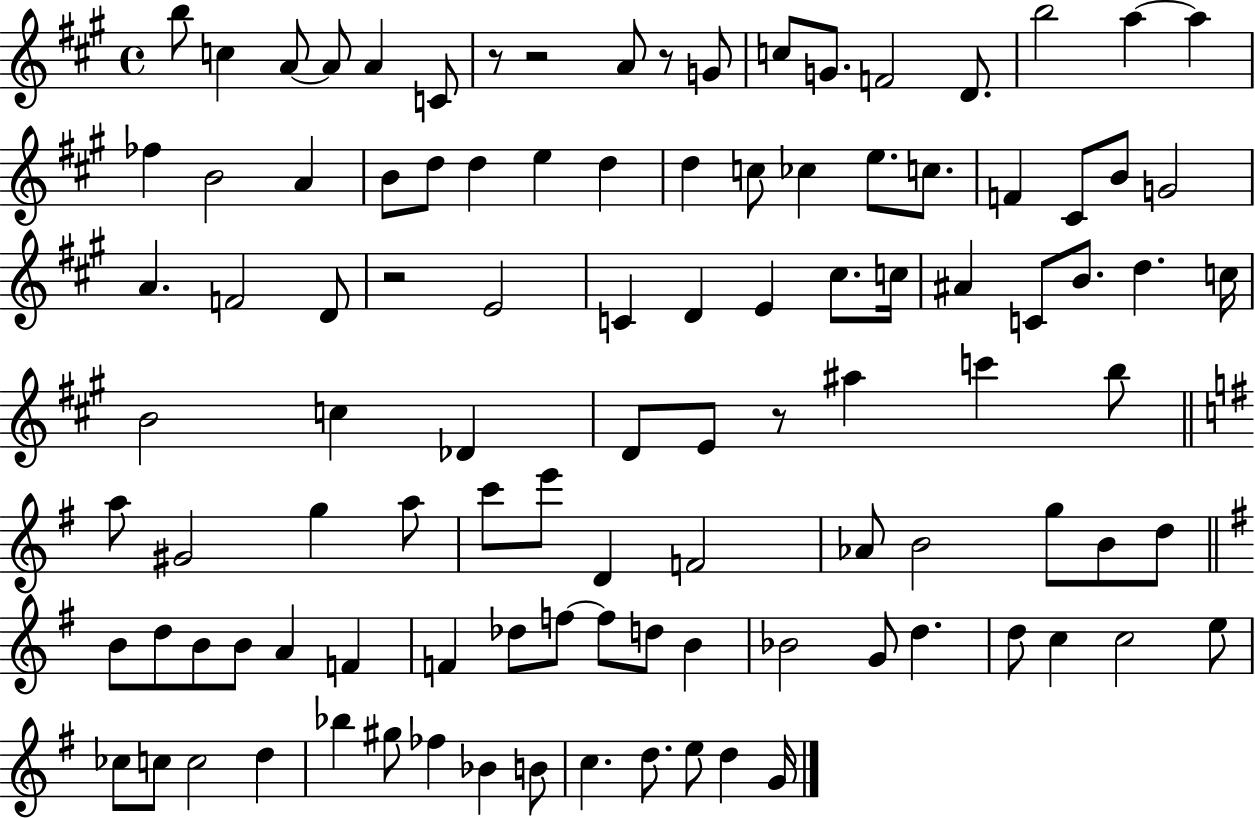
B5/e C5/q A4/e A4/e A4/q C4/e R/e R/h A4/e R/e G4/e C5/e G4/e. F4/h D4/e. B5/h A5/q A5/q Fb5/q B4/h A4/q B4/e D5/e D5/q E5/q D5/q D5/q C5/e Cb5/q E5/e. C5/e. F4/q C#4/e B4/e G4/h A4/q. F4/h D4/e R/h E4/h C4/q D4/q E4/q C#5/e. C5/s A#4/q C4/e B4/e. D5/q. C5/s B4/h C5/q Db4/q D4/e E4/e R/e A#5/q C6/q B5/e A5/e G#4/h G5/q A5/e C6/e E6/e D4/q F4/h Ab4/e B4/h G5/e B4/e D5/e B4/e D5/e B4/e B4/e A4/q F4/q F4/q Db5/e F5/e F5/e D5/e B4/q Bb4/h G4/e D5/q. D5/e C5/q C5/h E5/e Cb5/e C5/e C5/h D5/q Bb5/q G#5/e Fb5/q Bb4/q B4/e C5/q. D5/e. E5/e D5/q G4/s